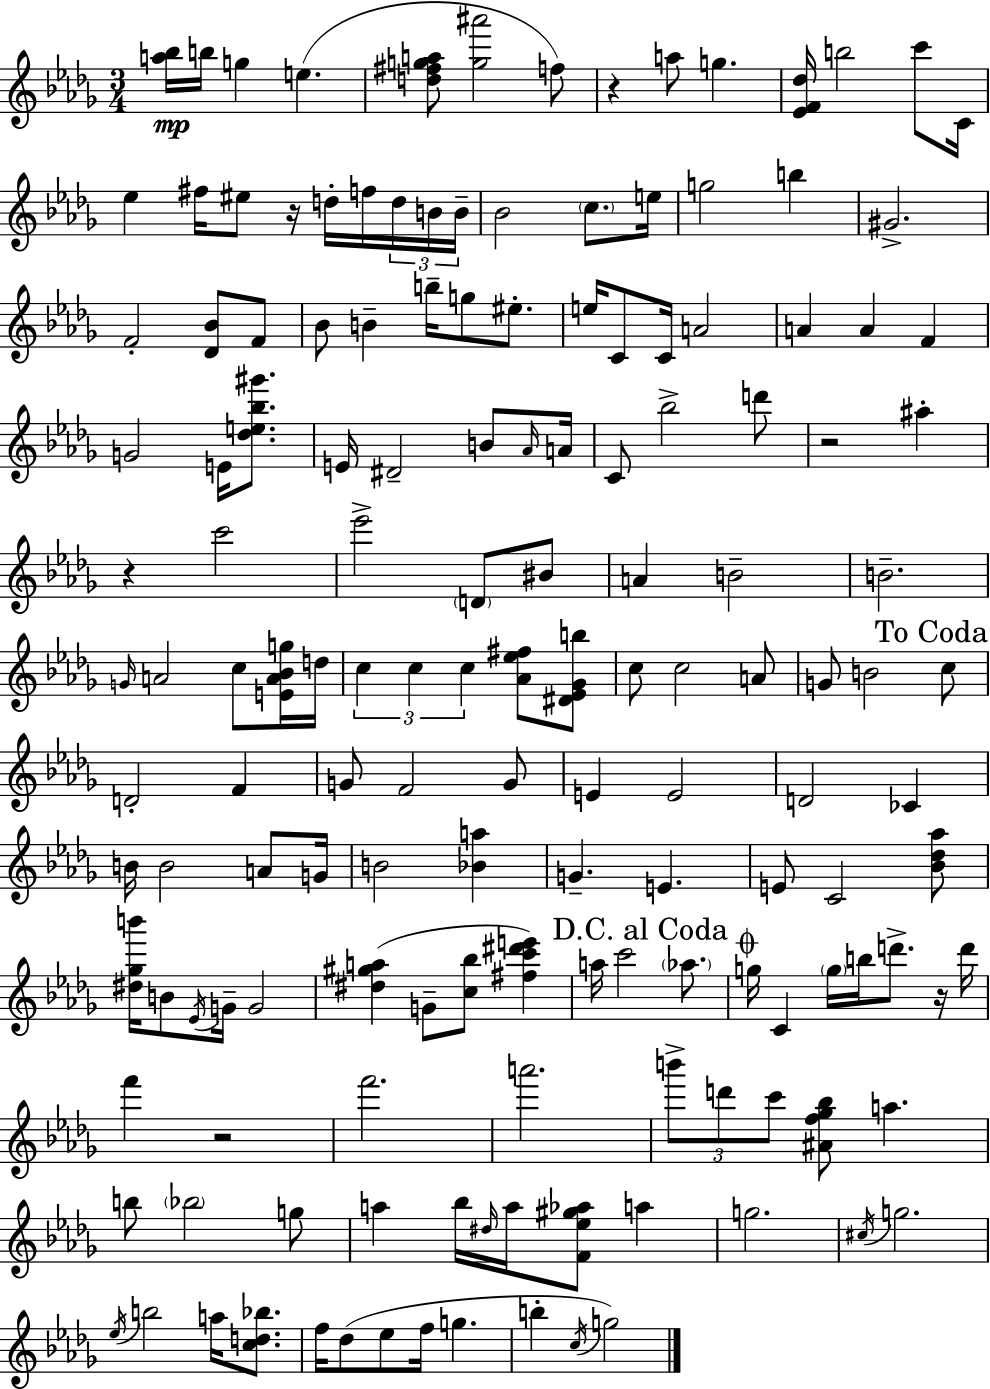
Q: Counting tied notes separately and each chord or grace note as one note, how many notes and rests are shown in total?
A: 153